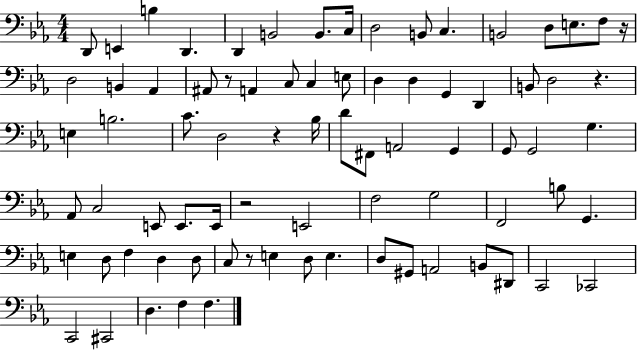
{
  \clef bass
  \numericTimeSignature
  \time 4/4
  \key ees \major
  d,8 e,4 b4 d,4. | d,4 b,2 b,8. c16 | d2 b,8 c4. | b,2 d8 e8. f8 r16 | \break d2 b,4 aes,4 | ais,8 r8 a,4 c8 c4 e8 | d4 d4 g,4 d,4 | b,8 d2 r4. | \break e4 b2. | c'8. d2 r4 bes16 | d'8 fis,8 a,2 g,4 | g,8 g,2 g4. | \break aes,8 c2 e,8 e,8. e,16 | r2 e,2 | f2 g2 | f,2 b8 g,4. | \break e4 d8 f4 d4 d8 | c8 r8 e4 d8 e4. | d8 gis,8 a,2 b,8 dis,8 | c,2 ces,2 | \break c,2 cis,2 | d4. f4 f4. | \bar "|."
}